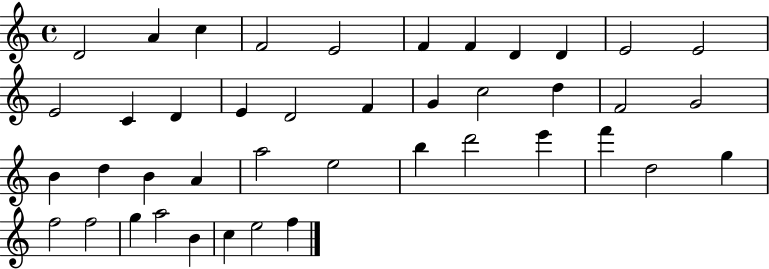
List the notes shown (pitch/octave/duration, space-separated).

D4/h A4/q C5/q F4/h E4/h F4/q F4/q D4/q D4/q E4/h E4/h E4/h C4/q D4/q E4/q D4/h F4/q G4/q C5/h D5/q F4/h G4/h B4/q D5/q B4/q A4/q A5/h E5/h B5/q D6/h E6/q F6/q D5/h G5/q F5/h F5/h G5/q A5/h B4/q C5/q E5/h F5/q